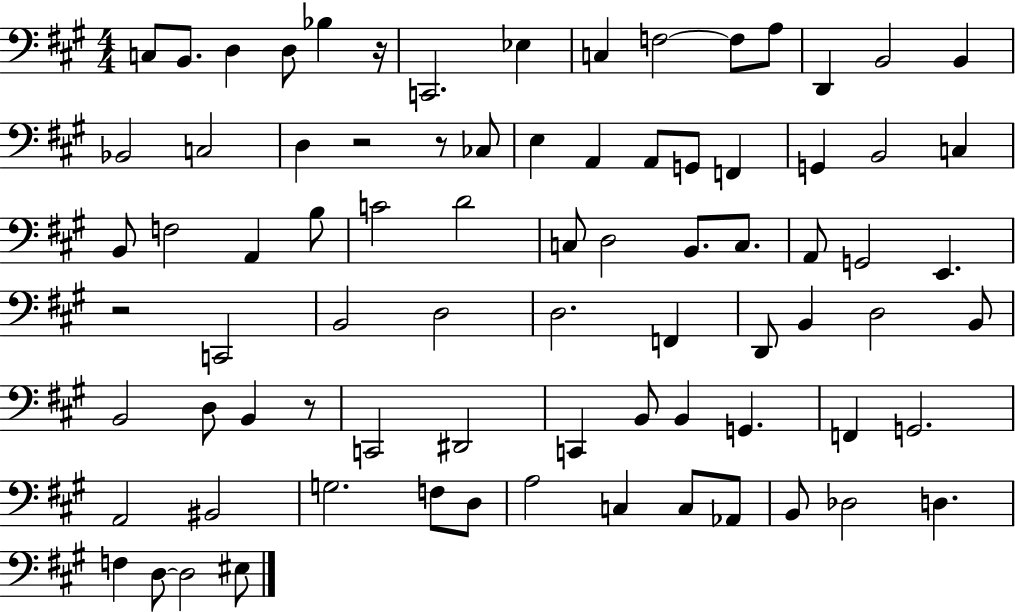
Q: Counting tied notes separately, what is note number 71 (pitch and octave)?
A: D3